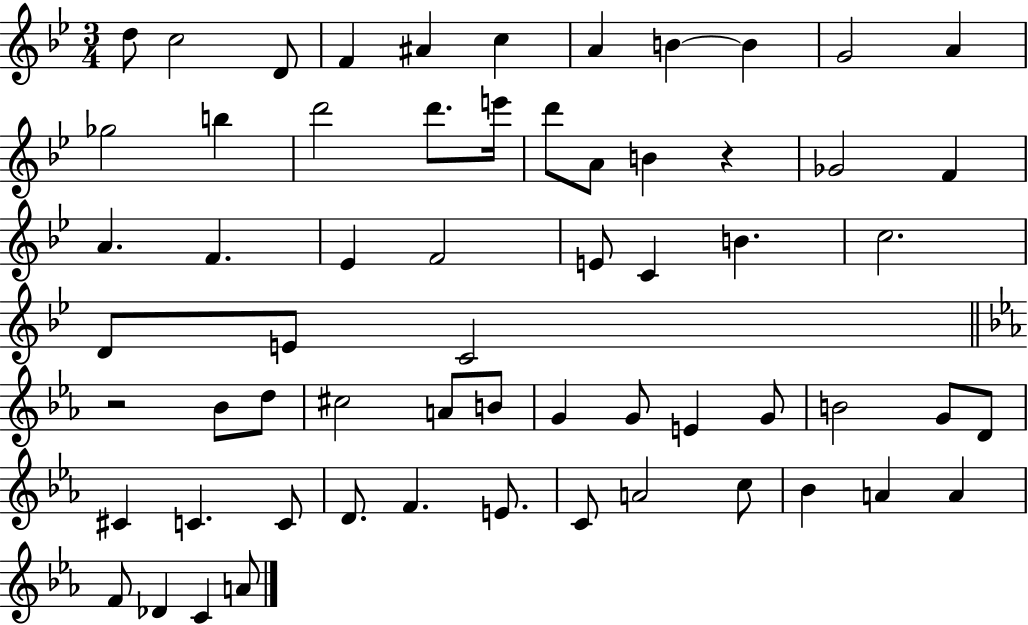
{
  \clef treble
  \numericTimeSignature
  \time 3/4
  \key bes \major
  d''8 c''2 d'8 | f'4 ais'4 c''4 | a'4 b'4~ b'4 | g'2 a'4 | \break ges''2 b''4 | d'''2 d'''8. e'''16 | d'''8 a'8 b'4 r4 | ges'2 f'4 | \break a'4. f'4. | ees'4 f'2 | e'8 c'4 b'4. | c''2. | \break d'8 e'8 c'2 | \bar "||" \break \key ees \major r2 bes'8 d''8 | cis''2 a'8 b'8 | g'4 g'8 e'4 g'8 | b'2 g'8 d'8 | \break cis'4 c'4. c'8 | d'8. f'4. e'8. | c'8 a'2 c''8 | bes'4 a'4 a'4 | \break f'8 des'4 c'4 a'8 | \bar "|."
}